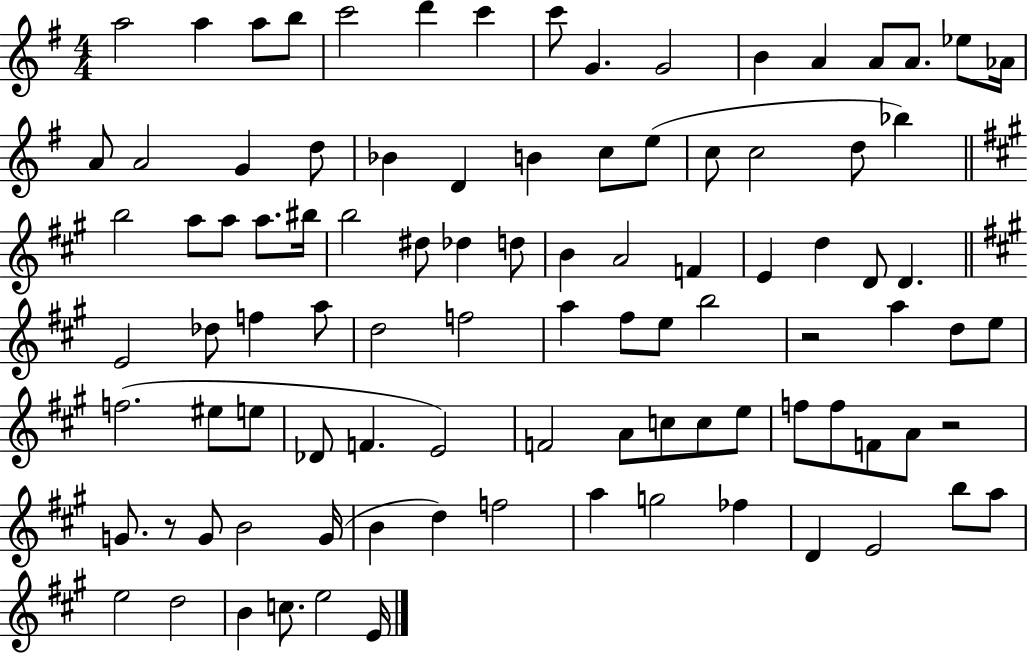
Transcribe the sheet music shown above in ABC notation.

X:1
T:
M:4/4
L:1/8
K:G
a4 a2 a b | c'4 d'2 c'2 | c' G3 G4 | B2 A2 A A3/2 _e _A/2 |
A A4 G2 d | _B2 D2 =B2 c (e | c c4 d _b2) ||
K:A
b4 a a a3/2 ^b/2 | b4 ^d _d2 =d | B2 A4 =F2 | E2 d2 D D3 ||
K:A
E4 _d =f2 a | d4 =f4 | a2 f e b4 | z4 a2 d e |
(=f6 ^e =e | _D =F3 E4) | =F4 A =c =c e | =f =f =F A z4 |
=G3/2 z =G B4 (=G/2 | B2 d2) =f4 | a2 =g4 _f2 | D2 E4 b a |
e4 d4 | B2 =c3/2 e4 E/2 |]